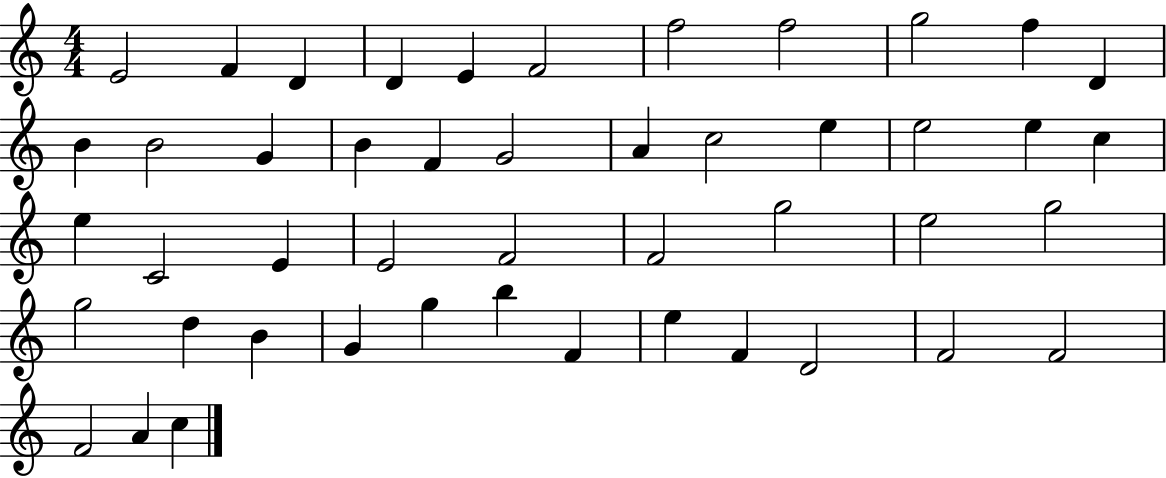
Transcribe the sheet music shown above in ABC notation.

X:1
T:
M:4/4
L:1/8
K:C
E4 F2 D2 | D2 E2 F4 | f4 f4 | g4 f2 D2 |
B2 B4 G2 | B2 F2 G4 | A2 c4 e2 | e4 e2 c2 |
e2 C4 E2 | E4 F4 | F4 g4 | e4 g4 |
g4 d2 B2 | G2 g2 b2 F2 | e2 F2 D4 | F4 F4 |
F4 A2 c2 |]